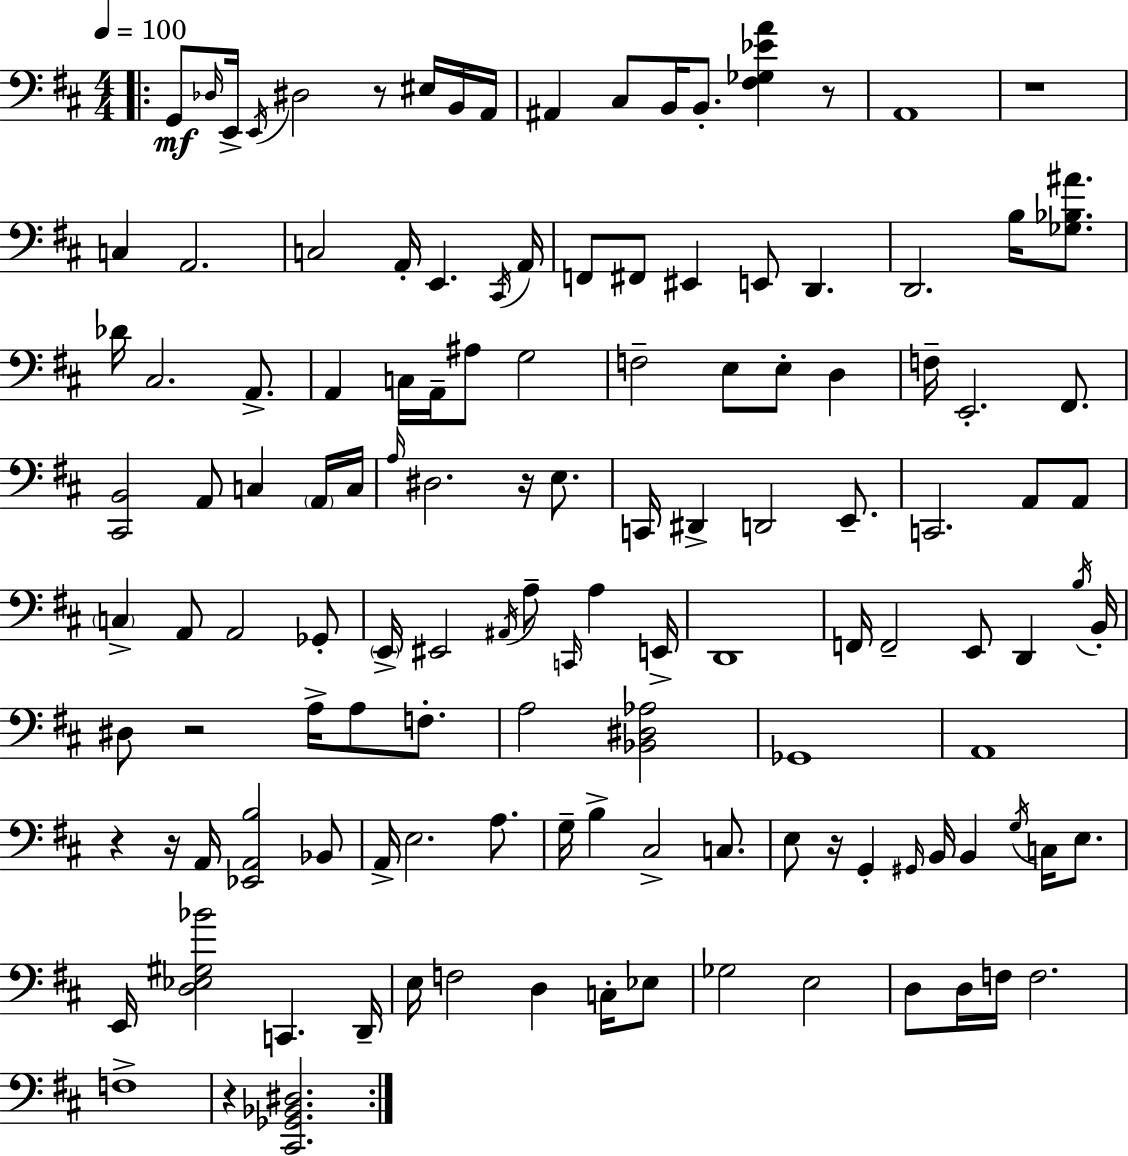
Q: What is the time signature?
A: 4/4